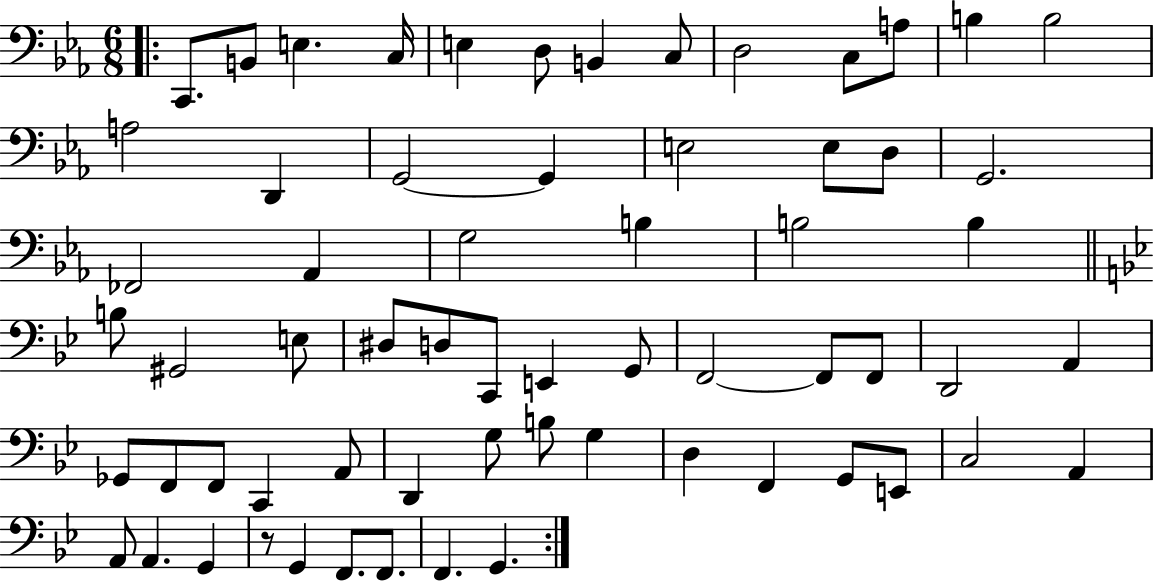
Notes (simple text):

C2/e. B2/e E3/q. C3/s E3/q D3/e B2/q C3/e D3/h C3/e A3/e B3/q B3/h A3/h D2/q G2/h G2/q E3/h E3/e D3/e G2/h. Fb2/h Ab2/q G3/h B3/q B3/h B3/q B3/e G#2/h E3/e D#3/e D3/e C2/e E2/q G2/e F2/h F2/e F2/e D2/h A2/q Gb2/e F2/e F2/e C2/q A2/e D2/q G3/e B3/e G3/q D3/q F2/q G2/e E2/e C3/h A2/q A2/e A2/q. G2/q R/e G2/q F2/e. F2/e. F2/q. G2/q.